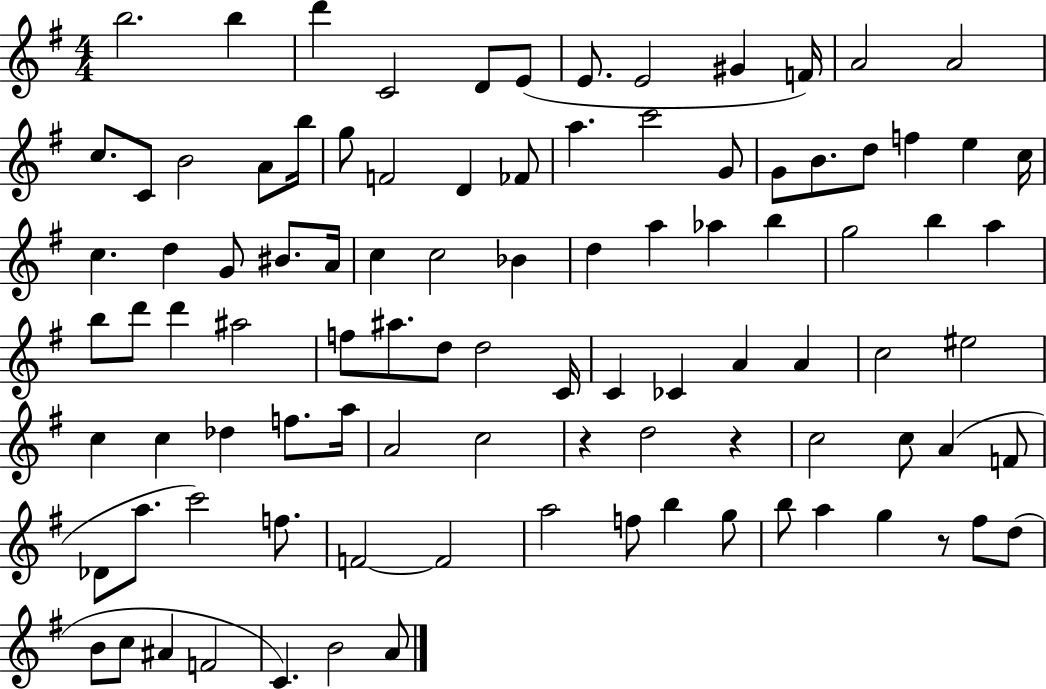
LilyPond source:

{
  \clef treble
  \numericTimeSignature
  \time 4/4
  \key g \major
  b''2. b''4 | d'''4 c'2 d'8 e'8( | e'8. e'2 gis'4 f'16) | a'2 a'2 | \break c''8. c'8 b'2 a'8 b''16 | g''8 f'2 d'4 fes'8 | a''4. c'''2 g'8 | g'8 b'8. d''8 f''4 e''4 c''16 | \break c''4. d''4 g'8 bis'8. a'16 | c''4 c''2 bes'4 | d''4 a''4 aes''4 b''4 | g''2 b''4 a''4 | \break b''8 d'''8 d'''4 ais''2 | f''8 ais''8. d''8 d''2 c'16 | c'4 ces'4 a'4 a'4 | c''2 eis''2 | \break c''4 c''4 des''4 f''8. a''16 | a'2 c''2 | r4 d''2 r4 | c''2 c''8 a'4( f'8 | \break des'8 a''8. c'''2) f''8. | f'2~ f'2 | a''2 f''8 b''4 g''8 | b''8 a''4 g''4 r8 fis''8 d''8( | \break b'8 c''8 ais'4 f'2 | c'4.) b'2 a'8 | \bar "|."
}